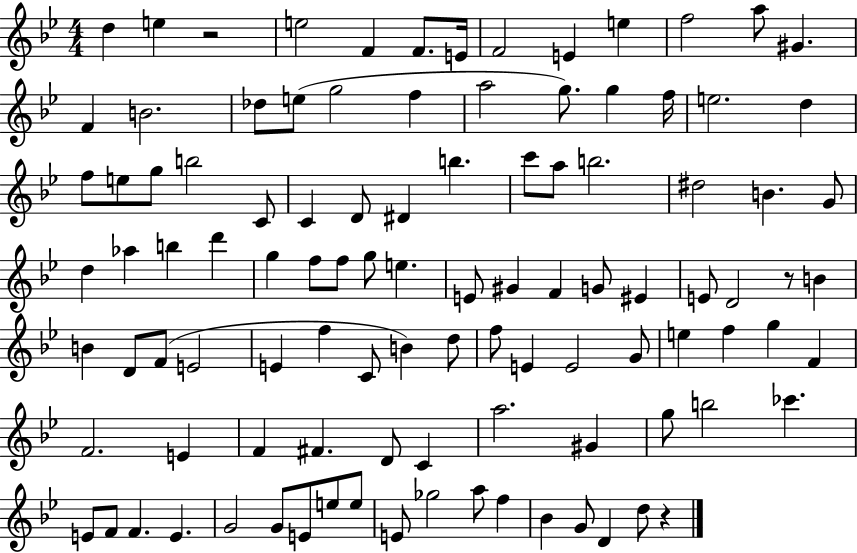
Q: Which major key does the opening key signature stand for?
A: Bb major